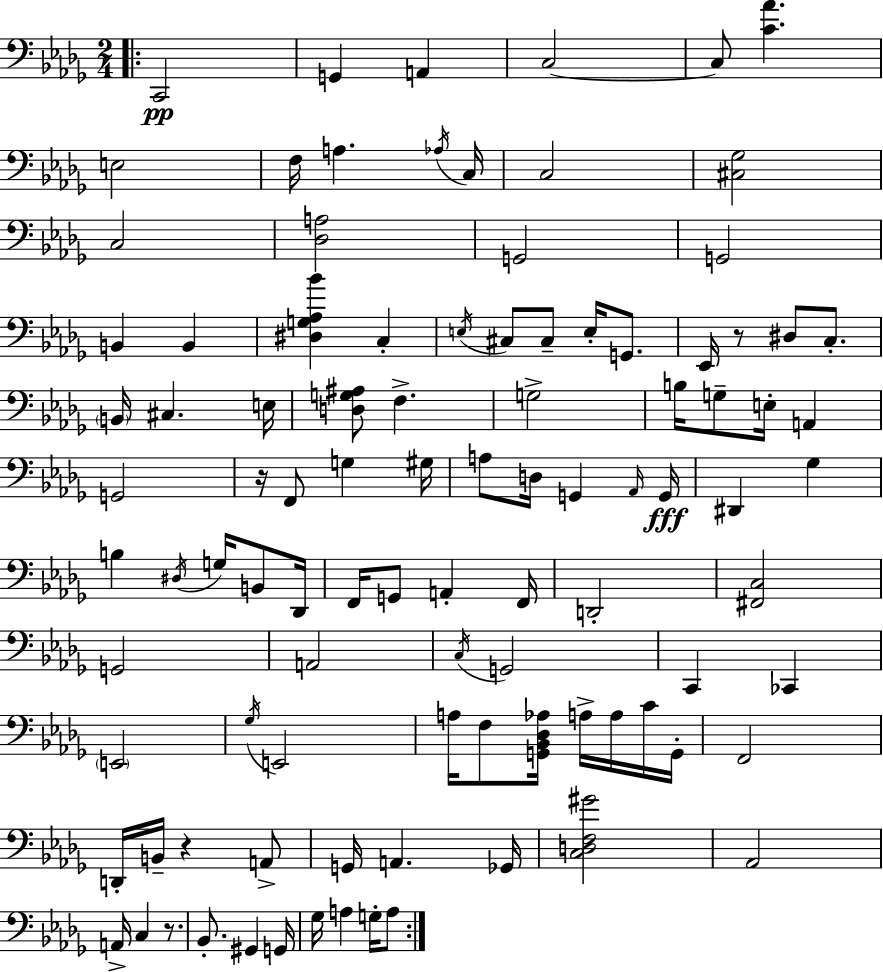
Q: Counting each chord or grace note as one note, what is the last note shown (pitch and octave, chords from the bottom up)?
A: A3